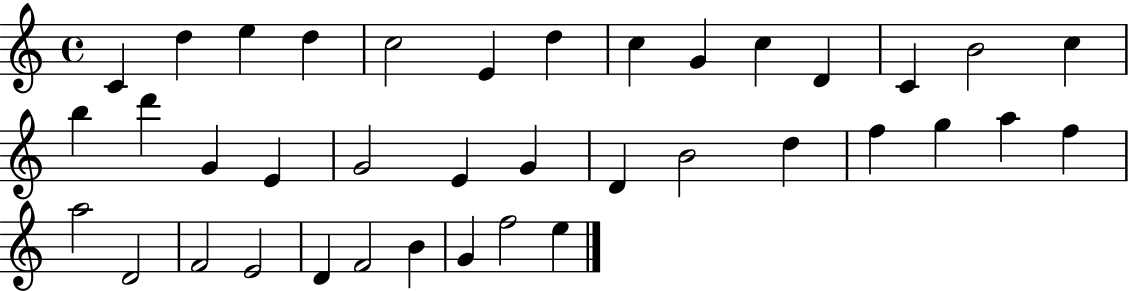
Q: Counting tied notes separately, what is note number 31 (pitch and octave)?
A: F4